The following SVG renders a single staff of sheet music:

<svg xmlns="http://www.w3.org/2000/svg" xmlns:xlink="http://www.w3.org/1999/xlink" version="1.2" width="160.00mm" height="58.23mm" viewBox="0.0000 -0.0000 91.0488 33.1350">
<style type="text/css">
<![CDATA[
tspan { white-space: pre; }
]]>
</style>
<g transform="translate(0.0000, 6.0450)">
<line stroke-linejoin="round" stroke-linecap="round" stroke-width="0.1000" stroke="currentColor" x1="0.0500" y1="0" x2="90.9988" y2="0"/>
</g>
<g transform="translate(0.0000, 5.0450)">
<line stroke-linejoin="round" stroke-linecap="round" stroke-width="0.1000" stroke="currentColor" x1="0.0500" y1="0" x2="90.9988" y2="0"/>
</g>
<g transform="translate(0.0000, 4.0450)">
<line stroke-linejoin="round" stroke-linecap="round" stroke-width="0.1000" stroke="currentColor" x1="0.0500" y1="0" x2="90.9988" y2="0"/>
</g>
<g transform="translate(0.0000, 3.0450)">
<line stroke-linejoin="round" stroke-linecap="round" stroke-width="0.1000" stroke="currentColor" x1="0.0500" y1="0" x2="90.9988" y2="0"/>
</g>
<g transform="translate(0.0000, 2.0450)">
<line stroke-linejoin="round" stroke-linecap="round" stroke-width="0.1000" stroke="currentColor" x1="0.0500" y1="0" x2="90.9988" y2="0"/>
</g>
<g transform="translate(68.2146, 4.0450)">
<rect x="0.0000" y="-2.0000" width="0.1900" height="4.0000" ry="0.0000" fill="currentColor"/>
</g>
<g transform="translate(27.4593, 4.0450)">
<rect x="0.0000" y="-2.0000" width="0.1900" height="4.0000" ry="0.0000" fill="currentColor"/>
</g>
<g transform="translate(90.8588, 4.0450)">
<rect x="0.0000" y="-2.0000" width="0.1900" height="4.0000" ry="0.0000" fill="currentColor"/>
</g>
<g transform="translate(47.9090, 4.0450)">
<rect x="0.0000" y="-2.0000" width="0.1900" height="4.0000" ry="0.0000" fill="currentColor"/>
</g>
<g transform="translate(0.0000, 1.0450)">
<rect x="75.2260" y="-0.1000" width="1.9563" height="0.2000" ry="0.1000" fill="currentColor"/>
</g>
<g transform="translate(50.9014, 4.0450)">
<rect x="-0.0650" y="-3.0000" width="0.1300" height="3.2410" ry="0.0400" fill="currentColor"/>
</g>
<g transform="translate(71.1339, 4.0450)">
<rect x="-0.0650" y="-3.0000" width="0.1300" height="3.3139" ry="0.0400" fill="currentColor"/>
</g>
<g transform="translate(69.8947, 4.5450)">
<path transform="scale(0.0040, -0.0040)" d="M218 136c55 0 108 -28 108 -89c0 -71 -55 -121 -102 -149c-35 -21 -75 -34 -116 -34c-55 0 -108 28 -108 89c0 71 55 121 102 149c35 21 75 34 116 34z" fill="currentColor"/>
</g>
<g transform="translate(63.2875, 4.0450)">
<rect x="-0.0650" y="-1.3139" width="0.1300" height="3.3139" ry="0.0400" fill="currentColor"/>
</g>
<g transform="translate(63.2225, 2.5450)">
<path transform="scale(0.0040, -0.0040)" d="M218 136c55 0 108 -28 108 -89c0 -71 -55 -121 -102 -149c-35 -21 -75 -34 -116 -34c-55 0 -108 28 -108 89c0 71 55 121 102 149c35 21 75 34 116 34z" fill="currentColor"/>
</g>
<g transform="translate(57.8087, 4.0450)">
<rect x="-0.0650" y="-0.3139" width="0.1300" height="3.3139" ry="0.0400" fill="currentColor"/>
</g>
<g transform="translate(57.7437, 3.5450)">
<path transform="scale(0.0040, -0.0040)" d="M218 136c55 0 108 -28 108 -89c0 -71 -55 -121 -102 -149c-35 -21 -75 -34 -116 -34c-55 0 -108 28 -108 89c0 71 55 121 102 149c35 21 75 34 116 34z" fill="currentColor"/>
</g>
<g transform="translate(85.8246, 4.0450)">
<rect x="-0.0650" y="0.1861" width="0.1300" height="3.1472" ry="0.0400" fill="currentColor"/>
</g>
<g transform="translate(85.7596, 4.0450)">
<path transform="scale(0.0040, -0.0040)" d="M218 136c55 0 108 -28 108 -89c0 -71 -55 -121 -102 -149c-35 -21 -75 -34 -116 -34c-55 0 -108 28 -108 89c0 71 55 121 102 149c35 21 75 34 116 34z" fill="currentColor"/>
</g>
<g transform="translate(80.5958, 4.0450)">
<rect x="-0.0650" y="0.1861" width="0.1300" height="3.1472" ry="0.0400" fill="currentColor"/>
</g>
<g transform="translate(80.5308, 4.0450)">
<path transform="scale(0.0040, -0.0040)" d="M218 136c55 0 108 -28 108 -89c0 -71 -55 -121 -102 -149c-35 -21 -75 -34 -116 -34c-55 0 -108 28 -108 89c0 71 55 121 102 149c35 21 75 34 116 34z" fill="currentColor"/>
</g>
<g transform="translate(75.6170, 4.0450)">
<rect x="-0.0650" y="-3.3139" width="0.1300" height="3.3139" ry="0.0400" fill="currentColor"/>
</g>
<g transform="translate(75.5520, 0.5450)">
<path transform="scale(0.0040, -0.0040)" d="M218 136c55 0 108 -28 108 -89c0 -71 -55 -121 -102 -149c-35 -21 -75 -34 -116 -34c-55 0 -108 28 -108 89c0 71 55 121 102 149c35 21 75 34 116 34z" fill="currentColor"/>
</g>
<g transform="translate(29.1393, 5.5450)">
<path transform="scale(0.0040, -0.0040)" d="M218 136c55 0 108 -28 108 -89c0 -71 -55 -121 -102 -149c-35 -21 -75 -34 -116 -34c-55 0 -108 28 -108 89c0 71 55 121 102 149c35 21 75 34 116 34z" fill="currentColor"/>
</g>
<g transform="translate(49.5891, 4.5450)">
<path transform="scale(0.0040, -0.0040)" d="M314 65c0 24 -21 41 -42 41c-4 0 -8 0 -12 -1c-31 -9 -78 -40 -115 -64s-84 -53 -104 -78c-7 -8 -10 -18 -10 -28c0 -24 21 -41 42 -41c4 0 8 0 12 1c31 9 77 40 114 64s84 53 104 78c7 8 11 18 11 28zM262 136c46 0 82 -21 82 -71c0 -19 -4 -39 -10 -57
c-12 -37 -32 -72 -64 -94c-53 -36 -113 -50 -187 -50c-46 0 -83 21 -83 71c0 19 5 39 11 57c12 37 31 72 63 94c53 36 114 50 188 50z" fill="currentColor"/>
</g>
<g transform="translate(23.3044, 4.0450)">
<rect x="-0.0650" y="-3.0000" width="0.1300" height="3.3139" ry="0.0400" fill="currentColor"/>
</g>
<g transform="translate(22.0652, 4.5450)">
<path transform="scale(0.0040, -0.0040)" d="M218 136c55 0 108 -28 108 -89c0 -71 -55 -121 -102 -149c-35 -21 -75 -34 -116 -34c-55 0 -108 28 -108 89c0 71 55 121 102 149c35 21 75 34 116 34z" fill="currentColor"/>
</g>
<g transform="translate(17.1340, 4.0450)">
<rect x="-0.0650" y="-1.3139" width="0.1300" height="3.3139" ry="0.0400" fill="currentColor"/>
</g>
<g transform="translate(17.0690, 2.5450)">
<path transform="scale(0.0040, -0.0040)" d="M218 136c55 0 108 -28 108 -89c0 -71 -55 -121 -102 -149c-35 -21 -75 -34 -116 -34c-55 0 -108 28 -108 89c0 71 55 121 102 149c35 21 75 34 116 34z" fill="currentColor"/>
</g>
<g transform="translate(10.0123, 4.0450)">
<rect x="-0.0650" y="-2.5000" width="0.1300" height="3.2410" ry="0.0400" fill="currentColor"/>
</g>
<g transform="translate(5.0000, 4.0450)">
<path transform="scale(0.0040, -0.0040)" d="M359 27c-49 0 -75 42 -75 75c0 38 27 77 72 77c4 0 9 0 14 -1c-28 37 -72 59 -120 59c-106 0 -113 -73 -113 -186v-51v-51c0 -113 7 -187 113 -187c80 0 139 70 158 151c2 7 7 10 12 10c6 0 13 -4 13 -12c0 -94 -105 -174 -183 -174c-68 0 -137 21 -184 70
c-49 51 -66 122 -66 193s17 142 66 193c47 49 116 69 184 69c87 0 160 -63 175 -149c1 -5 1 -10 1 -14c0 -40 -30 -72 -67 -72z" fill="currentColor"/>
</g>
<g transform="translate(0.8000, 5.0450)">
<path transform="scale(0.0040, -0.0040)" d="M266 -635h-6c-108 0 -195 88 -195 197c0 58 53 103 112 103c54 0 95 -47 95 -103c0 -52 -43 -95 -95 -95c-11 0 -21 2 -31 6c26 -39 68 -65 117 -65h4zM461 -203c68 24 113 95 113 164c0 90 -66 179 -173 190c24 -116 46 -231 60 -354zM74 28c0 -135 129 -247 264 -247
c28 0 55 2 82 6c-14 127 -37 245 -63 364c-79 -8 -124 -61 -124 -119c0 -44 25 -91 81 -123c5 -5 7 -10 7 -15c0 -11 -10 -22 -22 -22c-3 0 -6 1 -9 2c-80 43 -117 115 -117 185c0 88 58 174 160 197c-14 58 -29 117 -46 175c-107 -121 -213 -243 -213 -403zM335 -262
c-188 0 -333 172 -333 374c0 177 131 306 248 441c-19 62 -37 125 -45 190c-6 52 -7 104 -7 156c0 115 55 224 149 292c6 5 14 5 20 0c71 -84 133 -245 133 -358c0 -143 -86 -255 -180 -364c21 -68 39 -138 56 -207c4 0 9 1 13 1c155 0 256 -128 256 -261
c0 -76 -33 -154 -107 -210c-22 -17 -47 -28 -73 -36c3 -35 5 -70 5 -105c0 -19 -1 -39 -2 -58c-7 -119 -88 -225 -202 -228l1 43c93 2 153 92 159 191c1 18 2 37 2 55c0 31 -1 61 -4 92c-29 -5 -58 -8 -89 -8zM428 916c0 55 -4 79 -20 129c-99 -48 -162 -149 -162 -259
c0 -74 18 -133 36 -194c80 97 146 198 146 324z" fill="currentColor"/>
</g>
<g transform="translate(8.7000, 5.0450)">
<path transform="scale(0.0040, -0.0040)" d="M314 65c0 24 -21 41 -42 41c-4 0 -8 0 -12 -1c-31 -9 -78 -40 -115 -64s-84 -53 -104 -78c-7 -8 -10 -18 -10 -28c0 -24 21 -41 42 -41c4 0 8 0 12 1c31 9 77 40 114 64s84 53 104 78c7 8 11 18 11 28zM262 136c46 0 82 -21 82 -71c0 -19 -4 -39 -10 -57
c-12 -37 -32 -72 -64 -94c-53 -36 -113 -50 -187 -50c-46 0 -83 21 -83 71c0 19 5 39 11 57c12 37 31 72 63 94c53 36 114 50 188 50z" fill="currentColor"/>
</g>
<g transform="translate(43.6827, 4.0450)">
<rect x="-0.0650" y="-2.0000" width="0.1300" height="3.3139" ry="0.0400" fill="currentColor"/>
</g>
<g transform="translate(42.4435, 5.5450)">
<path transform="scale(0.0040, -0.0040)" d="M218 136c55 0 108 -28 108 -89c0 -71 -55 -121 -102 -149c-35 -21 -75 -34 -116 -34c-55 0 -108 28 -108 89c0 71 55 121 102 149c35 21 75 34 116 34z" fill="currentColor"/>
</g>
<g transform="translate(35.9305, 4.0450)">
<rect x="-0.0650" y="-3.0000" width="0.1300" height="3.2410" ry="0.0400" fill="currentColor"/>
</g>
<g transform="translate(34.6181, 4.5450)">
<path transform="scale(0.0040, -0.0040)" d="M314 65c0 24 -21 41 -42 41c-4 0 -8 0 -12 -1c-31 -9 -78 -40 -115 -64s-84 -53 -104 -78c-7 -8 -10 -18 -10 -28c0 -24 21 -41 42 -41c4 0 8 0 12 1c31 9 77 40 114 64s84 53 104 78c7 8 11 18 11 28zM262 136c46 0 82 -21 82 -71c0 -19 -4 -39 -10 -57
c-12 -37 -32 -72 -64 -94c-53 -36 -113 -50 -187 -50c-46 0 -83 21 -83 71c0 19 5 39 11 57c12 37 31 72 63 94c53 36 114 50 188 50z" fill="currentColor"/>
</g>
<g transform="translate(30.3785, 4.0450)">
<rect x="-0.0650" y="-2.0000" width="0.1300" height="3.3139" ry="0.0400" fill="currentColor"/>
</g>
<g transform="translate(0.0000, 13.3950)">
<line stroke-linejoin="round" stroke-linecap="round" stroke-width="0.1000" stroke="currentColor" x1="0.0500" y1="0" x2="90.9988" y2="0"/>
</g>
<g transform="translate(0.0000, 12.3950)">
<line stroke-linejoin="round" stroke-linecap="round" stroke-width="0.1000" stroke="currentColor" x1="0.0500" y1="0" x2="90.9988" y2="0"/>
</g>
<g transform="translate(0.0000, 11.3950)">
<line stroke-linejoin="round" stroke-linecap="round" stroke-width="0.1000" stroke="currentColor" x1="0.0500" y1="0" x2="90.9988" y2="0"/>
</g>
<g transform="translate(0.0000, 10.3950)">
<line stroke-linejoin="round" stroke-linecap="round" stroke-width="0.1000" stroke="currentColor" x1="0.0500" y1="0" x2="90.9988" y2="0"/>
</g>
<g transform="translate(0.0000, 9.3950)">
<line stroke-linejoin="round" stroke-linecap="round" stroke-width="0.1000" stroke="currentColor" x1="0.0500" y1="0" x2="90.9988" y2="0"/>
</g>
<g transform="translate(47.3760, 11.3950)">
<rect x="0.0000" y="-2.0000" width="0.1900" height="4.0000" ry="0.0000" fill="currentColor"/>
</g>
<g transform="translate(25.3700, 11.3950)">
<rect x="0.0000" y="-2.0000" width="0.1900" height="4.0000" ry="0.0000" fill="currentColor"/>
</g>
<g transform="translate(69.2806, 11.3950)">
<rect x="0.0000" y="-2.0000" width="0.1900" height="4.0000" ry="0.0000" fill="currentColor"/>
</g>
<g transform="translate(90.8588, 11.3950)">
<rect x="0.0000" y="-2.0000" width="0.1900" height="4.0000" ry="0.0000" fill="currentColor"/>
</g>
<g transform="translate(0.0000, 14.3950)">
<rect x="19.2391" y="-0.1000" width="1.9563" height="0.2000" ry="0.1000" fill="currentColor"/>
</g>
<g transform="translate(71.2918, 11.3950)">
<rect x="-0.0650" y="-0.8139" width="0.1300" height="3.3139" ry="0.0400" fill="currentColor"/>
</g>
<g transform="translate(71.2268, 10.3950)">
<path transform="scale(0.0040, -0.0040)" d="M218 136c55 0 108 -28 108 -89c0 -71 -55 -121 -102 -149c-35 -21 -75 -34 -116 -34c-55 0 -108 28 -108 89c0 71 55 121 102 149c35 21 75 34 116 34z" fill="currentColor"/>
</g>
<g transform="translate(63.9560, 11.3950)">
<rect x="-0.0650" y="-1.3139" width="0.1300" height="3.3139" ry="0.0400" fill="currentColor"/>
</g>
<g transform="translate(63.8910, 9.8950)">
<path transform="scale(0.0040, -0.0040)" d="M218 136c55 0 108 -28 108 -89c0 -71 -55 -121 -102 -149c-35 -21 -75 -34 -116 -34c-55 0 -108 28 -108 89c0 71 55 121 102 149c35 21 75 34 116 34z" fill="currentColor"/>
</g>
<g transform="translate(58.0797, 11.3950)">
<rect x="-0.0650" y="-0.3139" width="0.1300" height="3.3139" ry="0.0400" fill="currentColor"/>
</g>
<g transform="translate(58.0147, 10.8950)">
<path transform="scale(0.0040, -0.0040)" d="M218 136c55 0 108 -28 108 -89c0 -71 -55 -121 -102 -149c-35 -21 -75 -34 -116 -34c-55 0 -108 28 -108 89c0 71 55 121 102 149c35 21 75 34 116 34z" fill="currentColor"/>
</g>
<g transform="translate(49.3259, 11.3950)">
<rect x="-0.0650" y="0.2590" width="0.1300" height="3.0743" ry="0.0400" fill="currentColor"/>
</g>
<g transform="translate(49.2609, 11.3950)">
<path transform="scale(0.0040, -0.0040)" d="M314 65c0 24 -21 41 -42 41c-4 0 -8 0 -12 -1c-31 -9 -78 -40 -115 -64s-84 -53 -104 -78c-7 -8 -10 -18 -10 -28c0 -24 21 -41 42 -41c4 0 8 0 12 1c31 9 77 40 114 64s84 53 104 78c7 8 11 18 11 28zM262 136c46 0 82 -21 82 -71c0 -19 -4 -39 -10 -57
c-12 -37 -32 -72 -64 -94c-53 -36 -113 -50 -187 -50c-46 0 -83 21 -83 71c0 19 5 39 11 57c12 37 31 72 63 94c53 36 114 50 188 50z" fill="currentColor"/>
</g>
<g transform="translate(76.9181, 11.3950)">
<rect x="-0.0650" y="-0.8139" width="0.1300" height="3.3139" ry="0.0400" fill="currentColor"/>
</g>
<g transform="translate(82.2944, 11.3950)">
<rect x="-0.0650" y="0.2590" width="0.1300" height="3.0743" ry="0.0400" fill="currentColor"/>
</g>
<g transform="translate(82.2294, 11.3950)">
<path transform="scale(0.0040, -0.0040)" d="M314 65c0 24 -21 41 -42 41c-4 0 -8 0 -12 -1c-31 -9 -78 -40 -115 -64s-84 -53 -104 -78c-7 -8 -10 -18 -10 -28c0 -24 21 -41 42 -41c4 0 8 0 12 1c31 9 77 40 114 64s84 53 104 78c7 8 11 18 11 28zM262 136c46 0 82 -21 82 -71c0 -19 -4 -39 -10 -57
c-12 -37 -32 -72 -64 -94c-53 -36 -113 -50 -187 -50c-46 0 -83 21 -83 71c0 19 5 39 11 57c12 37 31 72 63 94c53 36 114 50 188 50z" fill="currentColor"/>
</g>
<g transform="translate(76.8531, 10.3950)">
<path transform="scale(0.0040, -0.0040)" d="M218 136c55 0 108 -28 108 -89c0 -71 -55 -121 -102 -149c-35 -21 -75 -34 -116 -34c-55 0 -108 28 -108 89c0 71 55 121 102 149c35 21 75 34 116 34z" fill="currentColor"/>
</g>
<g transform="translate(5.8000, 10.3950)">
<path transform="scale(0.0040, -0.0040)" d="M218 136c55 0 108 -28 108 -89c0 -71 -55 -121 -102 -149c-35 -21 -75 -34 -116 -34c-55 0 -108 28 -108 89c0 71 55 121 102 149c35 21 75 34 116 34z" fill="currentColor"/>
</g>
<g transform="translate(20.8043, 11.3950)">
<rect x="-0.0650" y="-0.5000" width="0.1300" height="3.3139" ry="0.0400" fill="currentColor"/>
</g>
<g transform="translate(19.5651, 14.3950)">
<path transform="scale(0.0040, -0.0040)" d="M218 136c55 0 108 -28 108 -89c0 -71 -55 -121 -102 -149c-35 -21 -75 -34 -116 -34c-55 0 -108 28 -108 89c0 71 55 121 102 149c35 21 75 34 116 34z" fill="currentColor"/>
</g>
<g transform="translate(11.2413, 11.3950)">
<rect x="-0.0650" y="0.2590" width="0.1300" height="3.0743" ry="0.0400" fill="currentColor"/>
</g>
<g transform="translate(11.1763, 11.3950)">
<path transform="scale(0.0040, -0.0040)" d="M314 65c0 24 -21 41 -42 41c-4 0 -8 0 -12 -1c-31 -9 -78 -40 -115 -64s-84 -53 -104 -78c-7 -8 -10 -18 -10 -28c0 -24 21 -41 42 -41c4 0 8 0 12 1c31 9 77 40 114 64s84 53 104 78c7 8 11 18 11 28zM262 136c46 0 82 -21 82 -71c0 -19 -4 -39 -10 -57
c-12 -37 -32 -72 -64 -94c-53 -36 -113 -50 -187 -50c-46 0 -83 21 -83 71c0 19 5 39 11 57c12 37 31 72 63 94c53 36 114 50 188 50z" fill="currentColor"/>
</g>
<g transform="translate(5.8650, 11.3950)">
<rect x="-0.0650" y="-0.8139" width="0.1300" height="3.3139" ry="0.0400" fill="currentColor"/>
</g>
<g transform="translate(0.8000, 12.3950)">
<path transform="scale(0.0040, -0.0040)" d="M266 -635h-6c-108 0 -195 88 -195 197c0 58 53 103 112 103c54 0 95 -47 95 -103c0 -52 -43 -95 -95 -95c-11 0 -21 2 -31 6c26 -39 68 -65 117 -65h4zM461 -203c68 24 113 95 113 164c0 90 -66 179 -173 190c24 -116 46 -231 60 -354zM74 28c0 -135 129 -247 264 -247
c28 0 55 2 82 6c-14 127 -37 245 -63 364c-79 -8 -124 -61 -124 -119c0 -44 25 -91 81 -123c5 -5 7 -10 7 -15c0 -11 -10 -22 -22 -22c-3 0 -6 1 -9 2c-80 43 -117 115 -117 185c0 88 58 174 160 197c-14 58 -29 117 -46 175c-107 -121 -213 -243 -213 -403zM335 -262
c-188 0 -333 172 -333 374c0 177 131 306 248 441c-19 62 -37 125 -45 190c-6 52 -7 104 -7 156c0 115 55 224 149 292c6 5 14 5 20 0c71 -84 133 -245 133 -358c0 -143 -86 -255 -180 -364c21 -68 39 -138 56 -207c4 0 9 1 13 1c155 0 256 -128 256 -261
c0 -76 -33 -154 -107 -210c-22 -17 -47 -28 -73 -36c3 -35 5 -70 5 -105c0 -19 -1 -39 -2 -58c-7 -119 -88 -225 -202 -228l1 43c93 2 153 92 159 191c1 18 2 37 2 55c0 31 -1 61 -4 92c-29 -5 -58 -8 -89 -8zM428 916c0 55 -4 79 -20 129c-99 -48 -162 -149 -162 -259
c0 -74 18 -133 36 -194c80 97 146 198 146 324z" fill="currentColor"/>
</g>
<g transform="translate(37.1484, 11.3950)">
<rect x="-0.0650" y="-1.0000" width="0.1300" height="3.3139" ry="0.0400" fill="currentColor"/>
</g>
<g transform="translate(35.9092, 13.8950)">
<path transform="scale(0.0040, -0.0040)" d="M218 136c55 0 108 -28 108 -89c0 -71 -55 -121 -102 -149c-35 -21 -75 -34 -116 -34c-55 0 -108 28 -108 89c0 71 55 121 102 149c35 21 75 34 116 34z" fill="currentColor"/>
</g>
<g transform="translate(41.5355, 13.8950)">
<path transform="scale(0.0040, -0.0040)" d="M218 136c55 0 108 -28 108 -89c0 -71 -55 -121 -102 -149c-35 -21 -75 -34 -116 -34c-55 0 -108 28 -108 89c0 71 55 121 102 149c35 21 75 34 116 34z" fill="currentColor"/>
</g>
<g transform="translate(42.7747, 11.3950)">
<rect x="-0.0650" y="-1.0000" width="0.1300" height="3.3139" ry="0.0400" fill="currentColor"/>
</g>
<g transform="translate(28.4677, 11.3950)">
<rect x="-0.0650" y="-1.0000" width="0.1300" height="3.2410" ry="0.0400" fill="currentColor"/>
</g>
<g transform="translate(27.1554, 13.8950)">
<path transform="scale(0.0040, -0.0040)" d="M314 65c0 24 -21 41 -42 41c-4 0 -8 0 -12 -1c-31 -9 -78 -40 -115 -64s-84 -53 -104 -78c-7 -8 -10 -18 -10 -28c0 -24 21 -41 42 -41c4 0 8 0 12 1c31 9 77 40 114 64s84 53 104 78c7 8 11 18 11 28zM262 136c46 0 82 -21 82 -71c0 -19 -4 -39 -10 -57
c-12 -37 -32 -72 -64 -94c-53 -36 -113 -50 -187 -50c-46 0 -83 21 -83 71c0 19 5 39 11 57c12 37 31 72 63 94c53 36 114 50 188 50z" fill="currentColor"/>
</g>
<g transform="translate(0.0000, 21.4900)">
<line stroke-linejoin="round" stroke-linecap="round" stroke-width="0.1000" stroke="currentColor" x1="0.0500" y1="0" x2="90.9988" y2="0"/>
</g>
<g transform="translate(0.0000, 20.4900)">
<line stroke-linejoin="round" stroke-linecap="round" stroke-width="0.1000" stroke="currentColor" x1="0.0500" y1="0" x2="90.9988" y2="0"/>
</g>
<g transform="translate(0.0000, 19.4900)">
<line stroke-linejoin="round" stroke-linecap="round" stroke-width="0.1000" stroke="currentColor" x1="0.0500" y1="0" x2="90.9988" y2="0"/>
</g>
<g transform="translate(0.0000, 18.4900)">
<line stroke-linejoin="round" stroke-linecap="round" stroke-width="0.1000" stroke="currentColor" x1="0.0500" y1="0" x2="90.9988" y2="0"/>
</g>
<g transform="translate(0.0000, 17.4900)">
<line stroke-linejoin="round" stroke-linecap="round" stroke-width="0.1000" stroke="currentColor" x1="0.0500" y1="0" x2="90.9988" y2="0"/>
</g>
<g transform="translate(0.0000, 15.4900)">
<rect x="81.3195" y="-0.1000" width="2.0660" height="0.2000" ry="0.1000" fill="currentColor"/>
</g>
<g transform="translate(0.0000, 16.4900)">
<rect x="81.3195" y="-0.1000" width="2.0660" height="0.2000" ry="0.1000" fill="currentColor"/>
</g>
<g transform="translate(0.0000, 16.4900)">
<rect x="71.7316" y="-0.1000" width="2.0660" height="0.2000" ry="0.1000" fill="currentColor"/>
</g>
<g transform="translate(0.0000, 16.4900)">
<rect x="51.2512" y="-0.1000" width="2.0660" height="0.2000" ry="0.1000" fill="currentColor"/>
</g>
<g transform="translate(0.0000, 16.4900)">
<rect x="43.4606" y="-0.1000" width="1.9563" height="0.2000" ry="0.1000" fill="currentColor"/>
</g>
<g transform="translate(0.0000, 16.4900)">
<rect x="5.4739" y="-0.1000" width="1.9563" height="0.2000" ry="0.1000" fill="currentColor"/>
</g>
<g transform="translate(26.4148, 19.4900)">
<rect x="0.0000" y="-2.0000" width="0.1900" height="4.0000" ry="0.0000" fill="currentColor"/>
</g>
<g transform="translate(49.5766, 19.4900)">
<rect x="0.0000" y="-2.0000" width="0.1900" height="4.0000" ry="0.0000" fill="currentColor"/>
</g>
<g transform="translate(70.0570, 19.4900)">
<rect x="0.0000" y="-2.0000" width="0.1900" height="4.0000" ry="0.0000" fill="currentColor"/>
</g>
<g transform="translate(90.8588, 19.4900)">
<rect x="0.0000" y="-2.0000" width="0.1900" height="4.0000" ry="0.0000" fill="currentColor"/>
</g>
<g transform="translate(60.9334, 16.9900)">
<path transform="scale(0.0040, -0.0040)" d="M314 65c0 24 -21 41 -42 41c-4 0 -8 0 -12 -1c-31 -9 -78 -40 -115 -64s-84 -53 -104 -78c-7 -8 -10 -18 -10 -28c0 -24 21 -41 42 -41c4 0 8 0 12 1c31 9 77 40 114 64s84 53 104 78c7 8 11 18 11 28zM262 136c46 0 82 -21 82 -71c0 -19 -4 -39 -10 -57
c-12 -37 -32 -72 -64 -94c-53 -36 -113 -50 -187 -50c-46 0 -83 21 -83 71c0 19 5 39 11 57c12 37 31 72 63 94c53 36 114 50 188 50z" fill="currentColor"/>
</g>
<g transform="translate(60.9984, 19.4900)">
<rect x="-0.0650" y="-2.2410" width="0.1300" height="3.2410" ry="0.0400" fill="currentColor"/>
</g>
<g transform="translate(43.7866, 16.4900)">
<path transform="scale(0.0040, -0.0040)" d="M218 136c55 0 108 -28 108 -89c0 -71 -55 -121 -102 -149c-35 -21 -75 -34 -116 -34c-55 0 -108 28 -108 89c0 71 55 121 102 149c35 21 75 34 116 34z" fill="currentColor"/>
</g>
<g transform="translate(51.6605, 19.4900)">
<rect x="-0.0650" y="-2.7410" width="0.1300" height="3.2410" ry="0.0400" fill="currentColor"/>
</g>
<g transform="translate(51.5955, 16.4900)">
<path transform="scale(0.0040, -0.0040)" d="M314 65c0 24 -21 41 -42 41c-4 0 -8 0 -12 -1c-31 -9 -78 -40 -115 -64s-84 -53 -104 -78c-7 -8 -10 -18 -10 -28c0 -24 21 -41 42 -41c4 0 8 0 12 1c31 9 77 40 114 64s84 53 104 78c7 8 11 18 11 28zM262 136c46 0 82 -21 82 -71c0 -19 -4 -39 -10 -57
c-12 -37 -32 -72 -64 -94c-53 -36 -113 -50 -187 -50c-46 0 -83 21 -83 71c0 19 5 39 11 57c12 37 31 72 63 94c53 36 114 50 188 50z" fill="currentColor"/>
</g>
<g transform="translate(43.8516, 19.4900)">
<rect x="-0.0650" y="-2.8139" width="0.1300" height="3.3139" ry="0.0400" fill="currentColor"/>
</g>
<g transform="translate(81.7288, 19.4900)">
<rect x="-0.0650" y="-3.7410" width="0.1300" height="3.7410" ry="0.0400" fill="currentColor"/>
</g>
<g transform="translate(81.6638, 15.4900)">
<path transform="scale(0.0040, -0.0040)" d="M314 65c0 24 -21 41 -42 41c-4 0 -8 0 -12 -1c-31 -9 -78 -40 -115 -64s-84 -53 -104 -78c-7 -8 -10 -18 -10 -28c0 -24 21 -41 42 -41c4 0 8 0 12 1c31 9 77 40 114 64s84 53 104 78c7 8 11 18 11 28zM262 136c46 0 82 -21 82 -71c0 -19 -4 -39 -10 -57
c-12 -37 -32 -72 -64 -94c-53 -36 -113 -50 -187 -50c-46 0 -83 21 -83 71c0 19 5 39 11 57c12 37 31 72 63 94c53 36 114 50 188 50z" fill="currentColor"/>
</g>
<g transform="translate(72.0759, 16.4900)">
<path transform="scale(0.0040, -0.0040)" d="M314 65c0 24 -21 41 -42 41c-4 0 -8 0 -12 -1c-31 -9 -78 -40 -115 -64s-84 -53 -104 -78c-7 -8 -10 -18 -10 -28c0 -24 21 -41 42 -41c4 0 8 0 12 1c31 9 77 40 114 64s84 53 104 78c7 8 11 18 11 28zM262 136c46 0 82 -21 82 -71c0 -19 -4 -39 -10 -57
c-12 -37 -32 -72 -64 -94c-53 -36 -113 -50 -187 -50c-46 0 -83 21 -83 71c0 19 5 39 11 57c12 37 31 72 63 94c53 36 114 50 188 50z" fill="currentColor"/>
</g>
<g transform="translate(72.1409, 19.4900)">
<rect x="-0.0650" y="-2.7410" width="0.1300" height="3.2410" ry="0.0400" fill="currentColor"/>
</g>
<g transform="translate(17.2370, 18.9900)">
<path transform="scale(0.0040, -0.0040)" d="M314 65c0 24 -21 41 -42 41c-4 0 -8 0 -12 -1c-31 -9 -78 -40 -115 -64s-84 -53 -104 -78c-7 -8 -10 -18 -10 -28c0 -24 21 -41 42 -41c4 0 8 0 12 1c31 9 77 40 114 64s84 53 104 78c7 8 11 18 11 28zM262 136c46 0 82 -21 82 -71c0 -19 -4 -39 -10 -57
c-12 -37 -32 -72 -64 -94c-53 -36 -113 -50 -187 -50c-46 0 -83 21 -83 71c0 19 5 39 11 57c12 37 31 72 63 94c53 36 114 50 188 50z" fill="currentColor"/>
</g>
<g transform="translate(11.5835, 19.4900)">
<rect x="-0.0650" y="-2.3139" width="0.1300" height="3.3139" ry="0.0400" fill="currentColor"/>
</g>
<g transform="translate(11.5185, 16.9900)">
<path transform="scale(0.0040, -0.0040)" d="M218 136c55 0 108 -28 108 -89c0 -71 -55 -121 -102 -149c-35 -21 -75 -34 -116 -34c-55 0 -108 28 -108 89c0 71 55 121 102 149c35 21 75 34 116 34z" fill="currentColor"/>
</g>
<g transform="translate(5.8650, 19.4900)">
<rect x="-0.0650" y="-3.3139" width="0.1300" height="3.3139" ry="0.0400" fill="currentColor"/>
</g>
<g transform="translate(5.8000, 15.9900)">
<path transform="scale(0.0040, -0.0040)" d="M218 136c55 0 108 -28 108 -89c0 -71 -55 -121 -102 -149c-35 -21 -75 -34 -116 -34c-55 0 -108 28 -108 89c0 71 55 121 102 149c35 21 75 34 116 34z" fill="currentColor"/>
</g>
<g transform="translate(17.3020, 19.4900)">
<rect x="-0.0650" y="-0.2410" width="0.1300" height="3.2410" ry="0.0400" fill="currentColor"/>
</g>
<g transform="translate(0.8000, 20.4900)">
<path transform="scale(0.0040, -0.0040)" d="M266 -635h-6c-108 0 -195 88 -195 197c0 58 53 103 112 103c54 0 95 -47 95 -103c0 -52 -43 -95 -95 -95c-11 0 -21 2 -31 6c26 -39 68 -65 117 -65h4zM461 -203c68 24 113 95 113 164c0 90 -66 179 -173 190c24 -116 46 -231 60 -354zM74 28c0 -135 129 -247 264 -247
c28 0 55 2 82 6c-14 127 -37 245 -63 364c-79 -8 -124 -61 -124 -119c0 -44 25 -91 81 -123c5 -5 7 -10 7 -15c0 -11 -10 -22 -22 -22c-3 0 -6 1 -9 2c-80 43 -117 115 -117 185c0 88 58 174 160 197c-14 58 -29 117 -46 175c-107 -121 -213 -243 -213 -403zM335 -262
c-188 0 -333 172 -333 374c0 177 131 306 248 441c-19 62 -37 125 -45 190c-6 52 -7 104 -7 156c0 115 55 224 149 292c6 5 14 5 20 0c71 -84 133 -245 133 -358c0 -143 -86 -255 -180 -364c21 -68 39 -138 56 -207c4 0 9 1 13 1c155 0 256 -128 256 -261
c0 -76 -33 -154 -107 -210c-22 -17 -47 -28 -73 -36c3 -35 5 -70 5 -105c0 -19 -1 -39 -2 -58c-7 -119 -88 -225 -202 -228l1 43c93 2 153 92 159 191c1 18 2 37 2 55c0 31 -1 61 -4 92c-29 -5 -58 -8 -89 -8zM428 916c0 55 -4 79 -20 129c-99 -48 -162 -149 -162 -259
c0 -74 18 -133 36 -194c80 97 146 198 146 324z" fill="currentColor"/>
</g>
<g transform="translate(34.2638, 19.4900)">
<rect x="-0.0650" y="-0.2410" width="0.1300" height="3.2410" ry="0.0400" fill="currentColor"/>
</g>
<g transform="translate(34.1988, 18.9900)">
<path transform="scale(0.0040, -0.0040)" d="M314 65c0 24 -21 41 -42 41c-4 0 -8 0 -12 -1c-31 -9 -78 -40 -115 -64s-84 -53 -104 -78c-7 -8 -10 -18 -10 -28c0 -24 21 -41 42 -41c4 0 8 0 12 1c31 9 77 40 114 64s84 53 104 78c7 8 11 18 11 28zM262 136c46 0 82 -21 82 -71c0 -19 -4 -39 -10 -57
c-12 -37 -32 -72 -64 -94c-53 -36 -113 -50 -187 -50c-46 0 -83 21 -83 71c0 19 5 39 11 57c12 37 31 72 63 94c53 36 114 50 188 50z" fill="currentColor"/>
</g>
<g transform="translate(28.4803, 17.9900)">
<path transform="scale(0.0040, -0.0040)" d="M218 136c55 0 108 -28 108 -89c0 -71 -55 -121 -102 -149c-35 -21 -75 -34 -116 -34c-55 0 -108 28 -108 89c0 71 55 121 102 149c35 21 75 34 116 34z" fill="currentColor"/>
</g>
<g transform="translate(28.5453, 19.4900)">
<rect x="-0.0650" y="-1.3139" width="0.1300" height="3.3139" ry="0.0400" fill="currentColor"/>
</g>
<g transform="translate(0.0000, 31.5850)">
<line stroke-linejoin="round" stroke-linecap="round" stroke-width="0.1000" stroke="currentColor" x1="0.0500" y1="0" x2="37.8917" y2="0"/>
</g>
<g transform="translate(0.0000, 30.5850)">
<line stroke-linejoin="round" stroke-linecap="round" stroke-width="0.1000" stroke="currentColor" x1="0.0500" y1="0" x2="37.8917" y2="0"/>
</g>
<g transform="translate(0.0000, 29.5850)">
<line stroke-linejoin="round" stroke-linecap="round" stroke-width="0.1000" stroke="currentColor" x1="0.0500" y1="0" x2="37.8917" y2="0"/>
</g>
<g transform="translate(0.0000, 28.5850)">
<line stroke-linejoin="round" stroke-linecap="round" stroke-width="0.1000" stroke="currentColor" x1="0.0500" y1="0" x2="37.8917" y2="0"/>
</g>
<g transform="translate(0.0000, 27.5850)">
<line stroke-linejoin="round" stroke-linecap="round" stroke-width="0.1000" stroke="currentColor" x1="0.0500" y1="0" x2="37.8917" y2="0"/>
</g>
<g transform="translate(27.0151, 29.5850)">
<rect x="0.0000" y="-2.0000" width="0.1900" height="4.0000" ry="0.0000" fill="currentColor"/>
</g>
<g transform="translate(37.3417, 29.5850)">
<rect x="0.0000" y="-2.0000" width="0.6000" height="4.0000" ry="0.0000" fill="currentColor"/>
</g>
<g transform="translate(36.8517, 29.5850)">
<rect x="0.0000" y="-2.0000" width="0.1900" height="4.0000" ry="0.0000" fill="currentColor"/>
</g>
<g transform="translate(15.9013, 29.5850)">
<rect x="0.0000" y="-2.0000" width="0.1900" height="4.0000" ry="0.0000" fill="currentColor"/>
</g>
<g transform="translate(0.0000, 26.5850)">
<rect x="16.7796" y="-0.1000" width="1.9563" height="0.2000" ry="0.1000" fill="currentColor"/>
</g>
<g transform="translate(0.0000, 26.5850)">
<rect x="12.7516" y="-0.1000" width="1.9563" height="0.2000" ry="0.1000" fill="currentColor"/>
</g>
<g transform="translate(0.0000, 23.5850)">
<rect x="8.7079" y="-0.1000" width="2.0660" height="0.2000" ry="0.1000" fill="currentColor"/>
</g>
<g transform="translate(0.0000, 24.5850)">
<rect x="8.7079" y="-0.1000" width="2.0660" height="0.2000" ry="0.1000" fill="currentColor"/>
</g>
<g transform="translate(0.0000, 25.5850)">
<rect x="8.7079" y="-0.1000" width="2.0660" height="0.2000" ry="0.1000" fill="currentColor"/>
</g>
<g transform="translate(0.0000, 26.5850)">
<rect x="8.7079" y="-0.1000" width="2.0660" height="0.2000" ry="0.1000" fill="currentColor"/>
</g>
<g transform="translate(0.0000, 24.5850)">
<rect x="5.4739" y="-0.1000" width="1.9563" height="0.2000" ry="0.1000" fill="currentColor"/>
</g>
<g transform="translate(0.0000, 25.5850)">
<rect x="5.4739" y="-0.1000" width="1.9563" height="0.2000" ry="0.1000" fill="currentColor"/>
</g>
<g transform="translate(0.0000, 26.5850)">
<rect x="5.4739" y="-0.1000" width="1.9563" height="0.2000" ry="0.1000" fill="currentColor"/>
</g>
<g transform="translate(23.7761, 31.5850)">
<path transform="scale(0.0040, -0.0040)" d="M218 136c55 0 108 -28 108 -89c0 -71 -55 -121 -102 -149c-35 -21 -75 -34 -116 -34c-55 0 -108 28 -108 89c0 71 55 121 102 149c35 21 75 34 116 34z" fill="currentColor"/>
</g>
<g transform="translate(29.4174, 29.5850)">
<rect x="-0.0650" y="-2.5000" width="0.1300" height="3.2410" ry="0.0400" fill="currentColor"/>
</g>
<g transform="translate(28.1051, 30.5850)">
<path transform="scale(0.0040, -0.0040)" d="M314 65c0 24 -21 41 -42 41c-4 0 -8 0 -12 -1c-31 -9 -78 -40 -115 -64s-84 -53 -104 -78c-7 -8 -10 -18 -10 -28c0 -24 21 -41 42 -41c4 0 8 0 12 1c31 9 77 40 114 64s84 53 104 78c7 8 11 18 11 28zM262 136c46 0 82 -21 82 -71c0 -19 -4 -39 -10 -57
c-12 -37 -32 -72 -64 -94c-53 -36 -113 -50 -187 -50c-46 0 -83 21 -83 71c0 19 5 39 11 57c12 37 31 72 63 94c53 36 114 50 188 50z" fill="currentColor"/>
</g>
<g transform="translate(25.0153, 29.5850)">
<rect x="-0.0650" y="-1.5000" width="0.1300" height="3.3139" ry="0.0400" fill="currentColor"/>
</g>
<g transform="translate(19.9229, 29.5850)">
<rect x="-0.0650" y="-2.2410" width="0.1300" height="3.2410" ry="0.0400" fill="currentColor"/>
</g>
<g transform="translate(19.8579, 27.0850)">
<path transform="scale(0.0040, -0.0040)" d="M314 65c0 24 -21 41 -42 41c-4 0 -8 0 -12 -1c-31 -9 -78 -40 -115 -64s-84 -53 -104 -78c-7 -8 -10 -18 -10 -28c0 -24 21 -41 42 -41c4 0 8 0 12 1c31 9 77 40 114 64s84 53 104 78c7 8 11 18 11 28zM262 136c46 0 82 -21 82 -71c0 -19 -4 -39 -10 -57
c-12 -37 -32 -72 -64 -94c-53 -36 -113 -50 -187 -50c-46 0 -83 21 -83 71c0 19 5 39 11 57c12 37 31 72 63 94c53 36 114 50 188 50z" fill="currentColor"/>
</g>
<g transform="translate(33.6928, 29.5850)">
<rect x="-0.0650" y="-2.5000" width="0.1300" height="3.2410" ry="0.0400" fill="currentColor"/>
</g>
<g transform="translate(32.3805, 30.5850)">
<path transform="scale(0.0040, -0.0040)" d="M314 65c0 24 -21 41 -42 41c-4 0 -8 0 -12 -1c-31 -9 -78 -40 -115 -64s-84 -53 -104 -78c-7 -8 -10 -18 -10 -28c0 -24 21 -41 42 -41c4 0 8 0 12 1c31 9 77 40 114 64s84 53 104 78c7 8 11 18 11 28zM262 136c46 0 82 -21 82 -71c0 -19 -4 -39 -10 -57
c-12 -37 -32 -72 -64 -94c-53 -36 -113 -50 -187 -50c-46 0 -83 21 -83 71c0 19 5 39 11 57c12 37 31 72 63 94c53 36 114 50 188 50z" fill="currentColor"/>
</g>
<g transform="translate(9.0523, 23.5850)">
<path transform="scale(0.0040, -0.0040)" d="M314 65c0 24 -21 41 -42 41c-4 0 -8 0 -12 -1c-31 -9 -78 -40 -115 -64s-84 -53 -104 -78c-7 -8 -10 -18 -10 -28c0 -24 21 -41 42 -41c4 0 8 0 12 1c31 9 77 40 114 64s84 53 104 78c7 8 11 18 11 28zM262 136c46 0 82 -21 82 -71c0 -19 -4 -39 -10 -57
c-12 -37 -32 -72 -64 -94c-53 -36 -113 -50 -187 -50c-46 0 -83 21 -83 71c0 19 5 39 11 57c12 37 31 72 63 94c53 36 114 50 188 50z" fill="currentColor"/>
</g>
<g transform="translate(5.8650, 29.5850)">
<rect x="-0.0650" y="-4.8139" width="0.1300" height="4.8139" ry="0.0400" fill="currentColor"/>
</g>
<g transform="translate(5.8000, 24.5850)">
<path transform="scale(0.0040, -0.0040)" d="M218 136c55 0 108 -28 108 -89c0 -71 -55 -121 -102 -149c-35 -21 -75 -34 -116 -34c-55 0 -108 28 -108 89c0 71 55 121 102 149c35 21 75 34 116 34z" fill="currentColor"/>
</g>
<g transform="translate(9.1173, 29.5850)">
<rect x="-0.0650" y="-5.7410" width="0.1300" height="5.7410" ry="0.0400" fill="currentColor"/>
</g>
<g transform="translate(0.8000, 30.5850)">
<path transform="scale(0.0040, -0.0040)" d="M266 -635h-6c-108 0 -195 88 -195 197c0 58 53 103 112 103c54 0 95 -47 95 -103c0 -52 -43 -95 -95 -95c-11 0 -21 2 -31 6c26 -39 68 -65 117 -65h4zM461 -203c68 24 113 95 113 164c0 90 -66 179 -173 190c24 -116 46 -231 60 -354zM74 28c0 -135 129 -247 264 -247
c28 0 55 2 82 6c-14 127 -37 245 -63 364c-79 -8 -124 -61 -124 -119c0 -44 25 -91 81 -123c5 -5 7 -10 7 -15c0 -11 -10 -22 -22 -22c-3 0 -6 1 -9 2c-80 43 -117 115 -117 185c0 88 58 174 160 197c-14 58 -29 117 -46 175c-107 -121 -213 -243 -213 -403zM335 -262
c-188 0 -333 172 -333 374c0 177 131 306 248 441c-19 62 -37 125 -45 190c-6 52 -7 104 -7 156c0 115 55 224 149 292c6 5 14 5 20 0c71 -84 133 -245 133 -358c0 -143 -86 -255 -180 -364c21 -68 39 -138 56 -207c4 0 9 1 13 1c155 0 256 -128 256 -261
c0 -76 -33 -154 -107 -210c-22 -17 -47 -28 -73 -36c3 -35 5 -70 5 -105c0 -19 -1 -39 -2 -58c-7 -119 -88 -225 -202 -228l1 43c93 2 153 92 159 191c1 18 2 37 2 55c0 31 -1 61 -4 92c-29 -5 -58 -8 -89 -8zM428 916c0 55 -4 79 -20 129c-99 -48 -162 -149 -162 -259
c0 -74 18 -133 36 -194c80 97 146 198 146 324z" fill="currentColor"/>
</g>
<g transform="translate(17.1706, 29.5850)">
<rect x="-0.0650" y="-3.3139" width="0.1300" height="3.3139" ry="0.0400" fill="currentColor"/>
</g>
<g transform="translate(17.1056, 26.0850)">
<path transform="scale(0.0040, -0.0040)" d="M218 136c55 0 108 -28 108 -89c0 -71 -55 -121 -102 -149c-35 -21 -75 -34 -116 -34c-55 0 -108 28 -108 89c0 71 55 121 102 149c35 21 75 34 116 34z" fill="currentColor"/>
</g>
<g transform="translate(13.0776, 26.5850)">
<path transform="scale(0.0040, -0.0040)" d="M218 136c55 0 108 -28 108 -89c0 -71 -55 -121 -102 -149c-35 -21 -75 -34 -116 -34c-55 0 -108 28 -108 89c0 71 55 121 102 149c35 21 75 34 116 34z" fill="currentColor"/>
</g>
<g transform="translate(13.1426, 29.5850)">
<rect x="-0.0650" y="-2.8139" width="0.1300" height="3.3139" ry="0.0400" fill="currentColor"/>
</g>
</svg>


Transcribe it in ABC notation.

X:1
T:
M:C
L:1/8
K:C
G4 e2 A2 | F2 A4 F2 | A4 c2 e2 | A2 b2 B2 B2 |
d2 B4 C2 | D4 D2 D2 | B4 c2 e2 | d2 d2 B4 |
b2 g2 c4 | e2 c4 a2 | a4 g4 | a4 c'4 |
e'2 g'4 a2 | b2 g4 E2 | G4 G4 |]